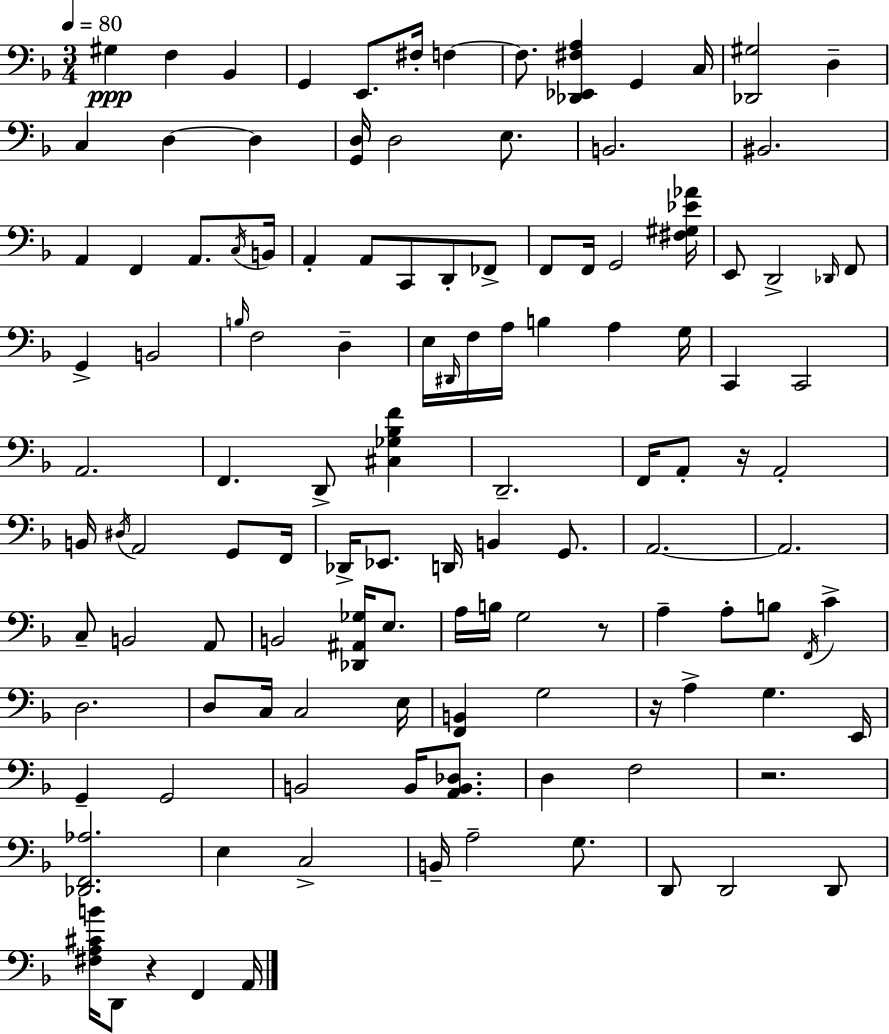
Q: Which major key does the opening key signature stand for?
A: F major